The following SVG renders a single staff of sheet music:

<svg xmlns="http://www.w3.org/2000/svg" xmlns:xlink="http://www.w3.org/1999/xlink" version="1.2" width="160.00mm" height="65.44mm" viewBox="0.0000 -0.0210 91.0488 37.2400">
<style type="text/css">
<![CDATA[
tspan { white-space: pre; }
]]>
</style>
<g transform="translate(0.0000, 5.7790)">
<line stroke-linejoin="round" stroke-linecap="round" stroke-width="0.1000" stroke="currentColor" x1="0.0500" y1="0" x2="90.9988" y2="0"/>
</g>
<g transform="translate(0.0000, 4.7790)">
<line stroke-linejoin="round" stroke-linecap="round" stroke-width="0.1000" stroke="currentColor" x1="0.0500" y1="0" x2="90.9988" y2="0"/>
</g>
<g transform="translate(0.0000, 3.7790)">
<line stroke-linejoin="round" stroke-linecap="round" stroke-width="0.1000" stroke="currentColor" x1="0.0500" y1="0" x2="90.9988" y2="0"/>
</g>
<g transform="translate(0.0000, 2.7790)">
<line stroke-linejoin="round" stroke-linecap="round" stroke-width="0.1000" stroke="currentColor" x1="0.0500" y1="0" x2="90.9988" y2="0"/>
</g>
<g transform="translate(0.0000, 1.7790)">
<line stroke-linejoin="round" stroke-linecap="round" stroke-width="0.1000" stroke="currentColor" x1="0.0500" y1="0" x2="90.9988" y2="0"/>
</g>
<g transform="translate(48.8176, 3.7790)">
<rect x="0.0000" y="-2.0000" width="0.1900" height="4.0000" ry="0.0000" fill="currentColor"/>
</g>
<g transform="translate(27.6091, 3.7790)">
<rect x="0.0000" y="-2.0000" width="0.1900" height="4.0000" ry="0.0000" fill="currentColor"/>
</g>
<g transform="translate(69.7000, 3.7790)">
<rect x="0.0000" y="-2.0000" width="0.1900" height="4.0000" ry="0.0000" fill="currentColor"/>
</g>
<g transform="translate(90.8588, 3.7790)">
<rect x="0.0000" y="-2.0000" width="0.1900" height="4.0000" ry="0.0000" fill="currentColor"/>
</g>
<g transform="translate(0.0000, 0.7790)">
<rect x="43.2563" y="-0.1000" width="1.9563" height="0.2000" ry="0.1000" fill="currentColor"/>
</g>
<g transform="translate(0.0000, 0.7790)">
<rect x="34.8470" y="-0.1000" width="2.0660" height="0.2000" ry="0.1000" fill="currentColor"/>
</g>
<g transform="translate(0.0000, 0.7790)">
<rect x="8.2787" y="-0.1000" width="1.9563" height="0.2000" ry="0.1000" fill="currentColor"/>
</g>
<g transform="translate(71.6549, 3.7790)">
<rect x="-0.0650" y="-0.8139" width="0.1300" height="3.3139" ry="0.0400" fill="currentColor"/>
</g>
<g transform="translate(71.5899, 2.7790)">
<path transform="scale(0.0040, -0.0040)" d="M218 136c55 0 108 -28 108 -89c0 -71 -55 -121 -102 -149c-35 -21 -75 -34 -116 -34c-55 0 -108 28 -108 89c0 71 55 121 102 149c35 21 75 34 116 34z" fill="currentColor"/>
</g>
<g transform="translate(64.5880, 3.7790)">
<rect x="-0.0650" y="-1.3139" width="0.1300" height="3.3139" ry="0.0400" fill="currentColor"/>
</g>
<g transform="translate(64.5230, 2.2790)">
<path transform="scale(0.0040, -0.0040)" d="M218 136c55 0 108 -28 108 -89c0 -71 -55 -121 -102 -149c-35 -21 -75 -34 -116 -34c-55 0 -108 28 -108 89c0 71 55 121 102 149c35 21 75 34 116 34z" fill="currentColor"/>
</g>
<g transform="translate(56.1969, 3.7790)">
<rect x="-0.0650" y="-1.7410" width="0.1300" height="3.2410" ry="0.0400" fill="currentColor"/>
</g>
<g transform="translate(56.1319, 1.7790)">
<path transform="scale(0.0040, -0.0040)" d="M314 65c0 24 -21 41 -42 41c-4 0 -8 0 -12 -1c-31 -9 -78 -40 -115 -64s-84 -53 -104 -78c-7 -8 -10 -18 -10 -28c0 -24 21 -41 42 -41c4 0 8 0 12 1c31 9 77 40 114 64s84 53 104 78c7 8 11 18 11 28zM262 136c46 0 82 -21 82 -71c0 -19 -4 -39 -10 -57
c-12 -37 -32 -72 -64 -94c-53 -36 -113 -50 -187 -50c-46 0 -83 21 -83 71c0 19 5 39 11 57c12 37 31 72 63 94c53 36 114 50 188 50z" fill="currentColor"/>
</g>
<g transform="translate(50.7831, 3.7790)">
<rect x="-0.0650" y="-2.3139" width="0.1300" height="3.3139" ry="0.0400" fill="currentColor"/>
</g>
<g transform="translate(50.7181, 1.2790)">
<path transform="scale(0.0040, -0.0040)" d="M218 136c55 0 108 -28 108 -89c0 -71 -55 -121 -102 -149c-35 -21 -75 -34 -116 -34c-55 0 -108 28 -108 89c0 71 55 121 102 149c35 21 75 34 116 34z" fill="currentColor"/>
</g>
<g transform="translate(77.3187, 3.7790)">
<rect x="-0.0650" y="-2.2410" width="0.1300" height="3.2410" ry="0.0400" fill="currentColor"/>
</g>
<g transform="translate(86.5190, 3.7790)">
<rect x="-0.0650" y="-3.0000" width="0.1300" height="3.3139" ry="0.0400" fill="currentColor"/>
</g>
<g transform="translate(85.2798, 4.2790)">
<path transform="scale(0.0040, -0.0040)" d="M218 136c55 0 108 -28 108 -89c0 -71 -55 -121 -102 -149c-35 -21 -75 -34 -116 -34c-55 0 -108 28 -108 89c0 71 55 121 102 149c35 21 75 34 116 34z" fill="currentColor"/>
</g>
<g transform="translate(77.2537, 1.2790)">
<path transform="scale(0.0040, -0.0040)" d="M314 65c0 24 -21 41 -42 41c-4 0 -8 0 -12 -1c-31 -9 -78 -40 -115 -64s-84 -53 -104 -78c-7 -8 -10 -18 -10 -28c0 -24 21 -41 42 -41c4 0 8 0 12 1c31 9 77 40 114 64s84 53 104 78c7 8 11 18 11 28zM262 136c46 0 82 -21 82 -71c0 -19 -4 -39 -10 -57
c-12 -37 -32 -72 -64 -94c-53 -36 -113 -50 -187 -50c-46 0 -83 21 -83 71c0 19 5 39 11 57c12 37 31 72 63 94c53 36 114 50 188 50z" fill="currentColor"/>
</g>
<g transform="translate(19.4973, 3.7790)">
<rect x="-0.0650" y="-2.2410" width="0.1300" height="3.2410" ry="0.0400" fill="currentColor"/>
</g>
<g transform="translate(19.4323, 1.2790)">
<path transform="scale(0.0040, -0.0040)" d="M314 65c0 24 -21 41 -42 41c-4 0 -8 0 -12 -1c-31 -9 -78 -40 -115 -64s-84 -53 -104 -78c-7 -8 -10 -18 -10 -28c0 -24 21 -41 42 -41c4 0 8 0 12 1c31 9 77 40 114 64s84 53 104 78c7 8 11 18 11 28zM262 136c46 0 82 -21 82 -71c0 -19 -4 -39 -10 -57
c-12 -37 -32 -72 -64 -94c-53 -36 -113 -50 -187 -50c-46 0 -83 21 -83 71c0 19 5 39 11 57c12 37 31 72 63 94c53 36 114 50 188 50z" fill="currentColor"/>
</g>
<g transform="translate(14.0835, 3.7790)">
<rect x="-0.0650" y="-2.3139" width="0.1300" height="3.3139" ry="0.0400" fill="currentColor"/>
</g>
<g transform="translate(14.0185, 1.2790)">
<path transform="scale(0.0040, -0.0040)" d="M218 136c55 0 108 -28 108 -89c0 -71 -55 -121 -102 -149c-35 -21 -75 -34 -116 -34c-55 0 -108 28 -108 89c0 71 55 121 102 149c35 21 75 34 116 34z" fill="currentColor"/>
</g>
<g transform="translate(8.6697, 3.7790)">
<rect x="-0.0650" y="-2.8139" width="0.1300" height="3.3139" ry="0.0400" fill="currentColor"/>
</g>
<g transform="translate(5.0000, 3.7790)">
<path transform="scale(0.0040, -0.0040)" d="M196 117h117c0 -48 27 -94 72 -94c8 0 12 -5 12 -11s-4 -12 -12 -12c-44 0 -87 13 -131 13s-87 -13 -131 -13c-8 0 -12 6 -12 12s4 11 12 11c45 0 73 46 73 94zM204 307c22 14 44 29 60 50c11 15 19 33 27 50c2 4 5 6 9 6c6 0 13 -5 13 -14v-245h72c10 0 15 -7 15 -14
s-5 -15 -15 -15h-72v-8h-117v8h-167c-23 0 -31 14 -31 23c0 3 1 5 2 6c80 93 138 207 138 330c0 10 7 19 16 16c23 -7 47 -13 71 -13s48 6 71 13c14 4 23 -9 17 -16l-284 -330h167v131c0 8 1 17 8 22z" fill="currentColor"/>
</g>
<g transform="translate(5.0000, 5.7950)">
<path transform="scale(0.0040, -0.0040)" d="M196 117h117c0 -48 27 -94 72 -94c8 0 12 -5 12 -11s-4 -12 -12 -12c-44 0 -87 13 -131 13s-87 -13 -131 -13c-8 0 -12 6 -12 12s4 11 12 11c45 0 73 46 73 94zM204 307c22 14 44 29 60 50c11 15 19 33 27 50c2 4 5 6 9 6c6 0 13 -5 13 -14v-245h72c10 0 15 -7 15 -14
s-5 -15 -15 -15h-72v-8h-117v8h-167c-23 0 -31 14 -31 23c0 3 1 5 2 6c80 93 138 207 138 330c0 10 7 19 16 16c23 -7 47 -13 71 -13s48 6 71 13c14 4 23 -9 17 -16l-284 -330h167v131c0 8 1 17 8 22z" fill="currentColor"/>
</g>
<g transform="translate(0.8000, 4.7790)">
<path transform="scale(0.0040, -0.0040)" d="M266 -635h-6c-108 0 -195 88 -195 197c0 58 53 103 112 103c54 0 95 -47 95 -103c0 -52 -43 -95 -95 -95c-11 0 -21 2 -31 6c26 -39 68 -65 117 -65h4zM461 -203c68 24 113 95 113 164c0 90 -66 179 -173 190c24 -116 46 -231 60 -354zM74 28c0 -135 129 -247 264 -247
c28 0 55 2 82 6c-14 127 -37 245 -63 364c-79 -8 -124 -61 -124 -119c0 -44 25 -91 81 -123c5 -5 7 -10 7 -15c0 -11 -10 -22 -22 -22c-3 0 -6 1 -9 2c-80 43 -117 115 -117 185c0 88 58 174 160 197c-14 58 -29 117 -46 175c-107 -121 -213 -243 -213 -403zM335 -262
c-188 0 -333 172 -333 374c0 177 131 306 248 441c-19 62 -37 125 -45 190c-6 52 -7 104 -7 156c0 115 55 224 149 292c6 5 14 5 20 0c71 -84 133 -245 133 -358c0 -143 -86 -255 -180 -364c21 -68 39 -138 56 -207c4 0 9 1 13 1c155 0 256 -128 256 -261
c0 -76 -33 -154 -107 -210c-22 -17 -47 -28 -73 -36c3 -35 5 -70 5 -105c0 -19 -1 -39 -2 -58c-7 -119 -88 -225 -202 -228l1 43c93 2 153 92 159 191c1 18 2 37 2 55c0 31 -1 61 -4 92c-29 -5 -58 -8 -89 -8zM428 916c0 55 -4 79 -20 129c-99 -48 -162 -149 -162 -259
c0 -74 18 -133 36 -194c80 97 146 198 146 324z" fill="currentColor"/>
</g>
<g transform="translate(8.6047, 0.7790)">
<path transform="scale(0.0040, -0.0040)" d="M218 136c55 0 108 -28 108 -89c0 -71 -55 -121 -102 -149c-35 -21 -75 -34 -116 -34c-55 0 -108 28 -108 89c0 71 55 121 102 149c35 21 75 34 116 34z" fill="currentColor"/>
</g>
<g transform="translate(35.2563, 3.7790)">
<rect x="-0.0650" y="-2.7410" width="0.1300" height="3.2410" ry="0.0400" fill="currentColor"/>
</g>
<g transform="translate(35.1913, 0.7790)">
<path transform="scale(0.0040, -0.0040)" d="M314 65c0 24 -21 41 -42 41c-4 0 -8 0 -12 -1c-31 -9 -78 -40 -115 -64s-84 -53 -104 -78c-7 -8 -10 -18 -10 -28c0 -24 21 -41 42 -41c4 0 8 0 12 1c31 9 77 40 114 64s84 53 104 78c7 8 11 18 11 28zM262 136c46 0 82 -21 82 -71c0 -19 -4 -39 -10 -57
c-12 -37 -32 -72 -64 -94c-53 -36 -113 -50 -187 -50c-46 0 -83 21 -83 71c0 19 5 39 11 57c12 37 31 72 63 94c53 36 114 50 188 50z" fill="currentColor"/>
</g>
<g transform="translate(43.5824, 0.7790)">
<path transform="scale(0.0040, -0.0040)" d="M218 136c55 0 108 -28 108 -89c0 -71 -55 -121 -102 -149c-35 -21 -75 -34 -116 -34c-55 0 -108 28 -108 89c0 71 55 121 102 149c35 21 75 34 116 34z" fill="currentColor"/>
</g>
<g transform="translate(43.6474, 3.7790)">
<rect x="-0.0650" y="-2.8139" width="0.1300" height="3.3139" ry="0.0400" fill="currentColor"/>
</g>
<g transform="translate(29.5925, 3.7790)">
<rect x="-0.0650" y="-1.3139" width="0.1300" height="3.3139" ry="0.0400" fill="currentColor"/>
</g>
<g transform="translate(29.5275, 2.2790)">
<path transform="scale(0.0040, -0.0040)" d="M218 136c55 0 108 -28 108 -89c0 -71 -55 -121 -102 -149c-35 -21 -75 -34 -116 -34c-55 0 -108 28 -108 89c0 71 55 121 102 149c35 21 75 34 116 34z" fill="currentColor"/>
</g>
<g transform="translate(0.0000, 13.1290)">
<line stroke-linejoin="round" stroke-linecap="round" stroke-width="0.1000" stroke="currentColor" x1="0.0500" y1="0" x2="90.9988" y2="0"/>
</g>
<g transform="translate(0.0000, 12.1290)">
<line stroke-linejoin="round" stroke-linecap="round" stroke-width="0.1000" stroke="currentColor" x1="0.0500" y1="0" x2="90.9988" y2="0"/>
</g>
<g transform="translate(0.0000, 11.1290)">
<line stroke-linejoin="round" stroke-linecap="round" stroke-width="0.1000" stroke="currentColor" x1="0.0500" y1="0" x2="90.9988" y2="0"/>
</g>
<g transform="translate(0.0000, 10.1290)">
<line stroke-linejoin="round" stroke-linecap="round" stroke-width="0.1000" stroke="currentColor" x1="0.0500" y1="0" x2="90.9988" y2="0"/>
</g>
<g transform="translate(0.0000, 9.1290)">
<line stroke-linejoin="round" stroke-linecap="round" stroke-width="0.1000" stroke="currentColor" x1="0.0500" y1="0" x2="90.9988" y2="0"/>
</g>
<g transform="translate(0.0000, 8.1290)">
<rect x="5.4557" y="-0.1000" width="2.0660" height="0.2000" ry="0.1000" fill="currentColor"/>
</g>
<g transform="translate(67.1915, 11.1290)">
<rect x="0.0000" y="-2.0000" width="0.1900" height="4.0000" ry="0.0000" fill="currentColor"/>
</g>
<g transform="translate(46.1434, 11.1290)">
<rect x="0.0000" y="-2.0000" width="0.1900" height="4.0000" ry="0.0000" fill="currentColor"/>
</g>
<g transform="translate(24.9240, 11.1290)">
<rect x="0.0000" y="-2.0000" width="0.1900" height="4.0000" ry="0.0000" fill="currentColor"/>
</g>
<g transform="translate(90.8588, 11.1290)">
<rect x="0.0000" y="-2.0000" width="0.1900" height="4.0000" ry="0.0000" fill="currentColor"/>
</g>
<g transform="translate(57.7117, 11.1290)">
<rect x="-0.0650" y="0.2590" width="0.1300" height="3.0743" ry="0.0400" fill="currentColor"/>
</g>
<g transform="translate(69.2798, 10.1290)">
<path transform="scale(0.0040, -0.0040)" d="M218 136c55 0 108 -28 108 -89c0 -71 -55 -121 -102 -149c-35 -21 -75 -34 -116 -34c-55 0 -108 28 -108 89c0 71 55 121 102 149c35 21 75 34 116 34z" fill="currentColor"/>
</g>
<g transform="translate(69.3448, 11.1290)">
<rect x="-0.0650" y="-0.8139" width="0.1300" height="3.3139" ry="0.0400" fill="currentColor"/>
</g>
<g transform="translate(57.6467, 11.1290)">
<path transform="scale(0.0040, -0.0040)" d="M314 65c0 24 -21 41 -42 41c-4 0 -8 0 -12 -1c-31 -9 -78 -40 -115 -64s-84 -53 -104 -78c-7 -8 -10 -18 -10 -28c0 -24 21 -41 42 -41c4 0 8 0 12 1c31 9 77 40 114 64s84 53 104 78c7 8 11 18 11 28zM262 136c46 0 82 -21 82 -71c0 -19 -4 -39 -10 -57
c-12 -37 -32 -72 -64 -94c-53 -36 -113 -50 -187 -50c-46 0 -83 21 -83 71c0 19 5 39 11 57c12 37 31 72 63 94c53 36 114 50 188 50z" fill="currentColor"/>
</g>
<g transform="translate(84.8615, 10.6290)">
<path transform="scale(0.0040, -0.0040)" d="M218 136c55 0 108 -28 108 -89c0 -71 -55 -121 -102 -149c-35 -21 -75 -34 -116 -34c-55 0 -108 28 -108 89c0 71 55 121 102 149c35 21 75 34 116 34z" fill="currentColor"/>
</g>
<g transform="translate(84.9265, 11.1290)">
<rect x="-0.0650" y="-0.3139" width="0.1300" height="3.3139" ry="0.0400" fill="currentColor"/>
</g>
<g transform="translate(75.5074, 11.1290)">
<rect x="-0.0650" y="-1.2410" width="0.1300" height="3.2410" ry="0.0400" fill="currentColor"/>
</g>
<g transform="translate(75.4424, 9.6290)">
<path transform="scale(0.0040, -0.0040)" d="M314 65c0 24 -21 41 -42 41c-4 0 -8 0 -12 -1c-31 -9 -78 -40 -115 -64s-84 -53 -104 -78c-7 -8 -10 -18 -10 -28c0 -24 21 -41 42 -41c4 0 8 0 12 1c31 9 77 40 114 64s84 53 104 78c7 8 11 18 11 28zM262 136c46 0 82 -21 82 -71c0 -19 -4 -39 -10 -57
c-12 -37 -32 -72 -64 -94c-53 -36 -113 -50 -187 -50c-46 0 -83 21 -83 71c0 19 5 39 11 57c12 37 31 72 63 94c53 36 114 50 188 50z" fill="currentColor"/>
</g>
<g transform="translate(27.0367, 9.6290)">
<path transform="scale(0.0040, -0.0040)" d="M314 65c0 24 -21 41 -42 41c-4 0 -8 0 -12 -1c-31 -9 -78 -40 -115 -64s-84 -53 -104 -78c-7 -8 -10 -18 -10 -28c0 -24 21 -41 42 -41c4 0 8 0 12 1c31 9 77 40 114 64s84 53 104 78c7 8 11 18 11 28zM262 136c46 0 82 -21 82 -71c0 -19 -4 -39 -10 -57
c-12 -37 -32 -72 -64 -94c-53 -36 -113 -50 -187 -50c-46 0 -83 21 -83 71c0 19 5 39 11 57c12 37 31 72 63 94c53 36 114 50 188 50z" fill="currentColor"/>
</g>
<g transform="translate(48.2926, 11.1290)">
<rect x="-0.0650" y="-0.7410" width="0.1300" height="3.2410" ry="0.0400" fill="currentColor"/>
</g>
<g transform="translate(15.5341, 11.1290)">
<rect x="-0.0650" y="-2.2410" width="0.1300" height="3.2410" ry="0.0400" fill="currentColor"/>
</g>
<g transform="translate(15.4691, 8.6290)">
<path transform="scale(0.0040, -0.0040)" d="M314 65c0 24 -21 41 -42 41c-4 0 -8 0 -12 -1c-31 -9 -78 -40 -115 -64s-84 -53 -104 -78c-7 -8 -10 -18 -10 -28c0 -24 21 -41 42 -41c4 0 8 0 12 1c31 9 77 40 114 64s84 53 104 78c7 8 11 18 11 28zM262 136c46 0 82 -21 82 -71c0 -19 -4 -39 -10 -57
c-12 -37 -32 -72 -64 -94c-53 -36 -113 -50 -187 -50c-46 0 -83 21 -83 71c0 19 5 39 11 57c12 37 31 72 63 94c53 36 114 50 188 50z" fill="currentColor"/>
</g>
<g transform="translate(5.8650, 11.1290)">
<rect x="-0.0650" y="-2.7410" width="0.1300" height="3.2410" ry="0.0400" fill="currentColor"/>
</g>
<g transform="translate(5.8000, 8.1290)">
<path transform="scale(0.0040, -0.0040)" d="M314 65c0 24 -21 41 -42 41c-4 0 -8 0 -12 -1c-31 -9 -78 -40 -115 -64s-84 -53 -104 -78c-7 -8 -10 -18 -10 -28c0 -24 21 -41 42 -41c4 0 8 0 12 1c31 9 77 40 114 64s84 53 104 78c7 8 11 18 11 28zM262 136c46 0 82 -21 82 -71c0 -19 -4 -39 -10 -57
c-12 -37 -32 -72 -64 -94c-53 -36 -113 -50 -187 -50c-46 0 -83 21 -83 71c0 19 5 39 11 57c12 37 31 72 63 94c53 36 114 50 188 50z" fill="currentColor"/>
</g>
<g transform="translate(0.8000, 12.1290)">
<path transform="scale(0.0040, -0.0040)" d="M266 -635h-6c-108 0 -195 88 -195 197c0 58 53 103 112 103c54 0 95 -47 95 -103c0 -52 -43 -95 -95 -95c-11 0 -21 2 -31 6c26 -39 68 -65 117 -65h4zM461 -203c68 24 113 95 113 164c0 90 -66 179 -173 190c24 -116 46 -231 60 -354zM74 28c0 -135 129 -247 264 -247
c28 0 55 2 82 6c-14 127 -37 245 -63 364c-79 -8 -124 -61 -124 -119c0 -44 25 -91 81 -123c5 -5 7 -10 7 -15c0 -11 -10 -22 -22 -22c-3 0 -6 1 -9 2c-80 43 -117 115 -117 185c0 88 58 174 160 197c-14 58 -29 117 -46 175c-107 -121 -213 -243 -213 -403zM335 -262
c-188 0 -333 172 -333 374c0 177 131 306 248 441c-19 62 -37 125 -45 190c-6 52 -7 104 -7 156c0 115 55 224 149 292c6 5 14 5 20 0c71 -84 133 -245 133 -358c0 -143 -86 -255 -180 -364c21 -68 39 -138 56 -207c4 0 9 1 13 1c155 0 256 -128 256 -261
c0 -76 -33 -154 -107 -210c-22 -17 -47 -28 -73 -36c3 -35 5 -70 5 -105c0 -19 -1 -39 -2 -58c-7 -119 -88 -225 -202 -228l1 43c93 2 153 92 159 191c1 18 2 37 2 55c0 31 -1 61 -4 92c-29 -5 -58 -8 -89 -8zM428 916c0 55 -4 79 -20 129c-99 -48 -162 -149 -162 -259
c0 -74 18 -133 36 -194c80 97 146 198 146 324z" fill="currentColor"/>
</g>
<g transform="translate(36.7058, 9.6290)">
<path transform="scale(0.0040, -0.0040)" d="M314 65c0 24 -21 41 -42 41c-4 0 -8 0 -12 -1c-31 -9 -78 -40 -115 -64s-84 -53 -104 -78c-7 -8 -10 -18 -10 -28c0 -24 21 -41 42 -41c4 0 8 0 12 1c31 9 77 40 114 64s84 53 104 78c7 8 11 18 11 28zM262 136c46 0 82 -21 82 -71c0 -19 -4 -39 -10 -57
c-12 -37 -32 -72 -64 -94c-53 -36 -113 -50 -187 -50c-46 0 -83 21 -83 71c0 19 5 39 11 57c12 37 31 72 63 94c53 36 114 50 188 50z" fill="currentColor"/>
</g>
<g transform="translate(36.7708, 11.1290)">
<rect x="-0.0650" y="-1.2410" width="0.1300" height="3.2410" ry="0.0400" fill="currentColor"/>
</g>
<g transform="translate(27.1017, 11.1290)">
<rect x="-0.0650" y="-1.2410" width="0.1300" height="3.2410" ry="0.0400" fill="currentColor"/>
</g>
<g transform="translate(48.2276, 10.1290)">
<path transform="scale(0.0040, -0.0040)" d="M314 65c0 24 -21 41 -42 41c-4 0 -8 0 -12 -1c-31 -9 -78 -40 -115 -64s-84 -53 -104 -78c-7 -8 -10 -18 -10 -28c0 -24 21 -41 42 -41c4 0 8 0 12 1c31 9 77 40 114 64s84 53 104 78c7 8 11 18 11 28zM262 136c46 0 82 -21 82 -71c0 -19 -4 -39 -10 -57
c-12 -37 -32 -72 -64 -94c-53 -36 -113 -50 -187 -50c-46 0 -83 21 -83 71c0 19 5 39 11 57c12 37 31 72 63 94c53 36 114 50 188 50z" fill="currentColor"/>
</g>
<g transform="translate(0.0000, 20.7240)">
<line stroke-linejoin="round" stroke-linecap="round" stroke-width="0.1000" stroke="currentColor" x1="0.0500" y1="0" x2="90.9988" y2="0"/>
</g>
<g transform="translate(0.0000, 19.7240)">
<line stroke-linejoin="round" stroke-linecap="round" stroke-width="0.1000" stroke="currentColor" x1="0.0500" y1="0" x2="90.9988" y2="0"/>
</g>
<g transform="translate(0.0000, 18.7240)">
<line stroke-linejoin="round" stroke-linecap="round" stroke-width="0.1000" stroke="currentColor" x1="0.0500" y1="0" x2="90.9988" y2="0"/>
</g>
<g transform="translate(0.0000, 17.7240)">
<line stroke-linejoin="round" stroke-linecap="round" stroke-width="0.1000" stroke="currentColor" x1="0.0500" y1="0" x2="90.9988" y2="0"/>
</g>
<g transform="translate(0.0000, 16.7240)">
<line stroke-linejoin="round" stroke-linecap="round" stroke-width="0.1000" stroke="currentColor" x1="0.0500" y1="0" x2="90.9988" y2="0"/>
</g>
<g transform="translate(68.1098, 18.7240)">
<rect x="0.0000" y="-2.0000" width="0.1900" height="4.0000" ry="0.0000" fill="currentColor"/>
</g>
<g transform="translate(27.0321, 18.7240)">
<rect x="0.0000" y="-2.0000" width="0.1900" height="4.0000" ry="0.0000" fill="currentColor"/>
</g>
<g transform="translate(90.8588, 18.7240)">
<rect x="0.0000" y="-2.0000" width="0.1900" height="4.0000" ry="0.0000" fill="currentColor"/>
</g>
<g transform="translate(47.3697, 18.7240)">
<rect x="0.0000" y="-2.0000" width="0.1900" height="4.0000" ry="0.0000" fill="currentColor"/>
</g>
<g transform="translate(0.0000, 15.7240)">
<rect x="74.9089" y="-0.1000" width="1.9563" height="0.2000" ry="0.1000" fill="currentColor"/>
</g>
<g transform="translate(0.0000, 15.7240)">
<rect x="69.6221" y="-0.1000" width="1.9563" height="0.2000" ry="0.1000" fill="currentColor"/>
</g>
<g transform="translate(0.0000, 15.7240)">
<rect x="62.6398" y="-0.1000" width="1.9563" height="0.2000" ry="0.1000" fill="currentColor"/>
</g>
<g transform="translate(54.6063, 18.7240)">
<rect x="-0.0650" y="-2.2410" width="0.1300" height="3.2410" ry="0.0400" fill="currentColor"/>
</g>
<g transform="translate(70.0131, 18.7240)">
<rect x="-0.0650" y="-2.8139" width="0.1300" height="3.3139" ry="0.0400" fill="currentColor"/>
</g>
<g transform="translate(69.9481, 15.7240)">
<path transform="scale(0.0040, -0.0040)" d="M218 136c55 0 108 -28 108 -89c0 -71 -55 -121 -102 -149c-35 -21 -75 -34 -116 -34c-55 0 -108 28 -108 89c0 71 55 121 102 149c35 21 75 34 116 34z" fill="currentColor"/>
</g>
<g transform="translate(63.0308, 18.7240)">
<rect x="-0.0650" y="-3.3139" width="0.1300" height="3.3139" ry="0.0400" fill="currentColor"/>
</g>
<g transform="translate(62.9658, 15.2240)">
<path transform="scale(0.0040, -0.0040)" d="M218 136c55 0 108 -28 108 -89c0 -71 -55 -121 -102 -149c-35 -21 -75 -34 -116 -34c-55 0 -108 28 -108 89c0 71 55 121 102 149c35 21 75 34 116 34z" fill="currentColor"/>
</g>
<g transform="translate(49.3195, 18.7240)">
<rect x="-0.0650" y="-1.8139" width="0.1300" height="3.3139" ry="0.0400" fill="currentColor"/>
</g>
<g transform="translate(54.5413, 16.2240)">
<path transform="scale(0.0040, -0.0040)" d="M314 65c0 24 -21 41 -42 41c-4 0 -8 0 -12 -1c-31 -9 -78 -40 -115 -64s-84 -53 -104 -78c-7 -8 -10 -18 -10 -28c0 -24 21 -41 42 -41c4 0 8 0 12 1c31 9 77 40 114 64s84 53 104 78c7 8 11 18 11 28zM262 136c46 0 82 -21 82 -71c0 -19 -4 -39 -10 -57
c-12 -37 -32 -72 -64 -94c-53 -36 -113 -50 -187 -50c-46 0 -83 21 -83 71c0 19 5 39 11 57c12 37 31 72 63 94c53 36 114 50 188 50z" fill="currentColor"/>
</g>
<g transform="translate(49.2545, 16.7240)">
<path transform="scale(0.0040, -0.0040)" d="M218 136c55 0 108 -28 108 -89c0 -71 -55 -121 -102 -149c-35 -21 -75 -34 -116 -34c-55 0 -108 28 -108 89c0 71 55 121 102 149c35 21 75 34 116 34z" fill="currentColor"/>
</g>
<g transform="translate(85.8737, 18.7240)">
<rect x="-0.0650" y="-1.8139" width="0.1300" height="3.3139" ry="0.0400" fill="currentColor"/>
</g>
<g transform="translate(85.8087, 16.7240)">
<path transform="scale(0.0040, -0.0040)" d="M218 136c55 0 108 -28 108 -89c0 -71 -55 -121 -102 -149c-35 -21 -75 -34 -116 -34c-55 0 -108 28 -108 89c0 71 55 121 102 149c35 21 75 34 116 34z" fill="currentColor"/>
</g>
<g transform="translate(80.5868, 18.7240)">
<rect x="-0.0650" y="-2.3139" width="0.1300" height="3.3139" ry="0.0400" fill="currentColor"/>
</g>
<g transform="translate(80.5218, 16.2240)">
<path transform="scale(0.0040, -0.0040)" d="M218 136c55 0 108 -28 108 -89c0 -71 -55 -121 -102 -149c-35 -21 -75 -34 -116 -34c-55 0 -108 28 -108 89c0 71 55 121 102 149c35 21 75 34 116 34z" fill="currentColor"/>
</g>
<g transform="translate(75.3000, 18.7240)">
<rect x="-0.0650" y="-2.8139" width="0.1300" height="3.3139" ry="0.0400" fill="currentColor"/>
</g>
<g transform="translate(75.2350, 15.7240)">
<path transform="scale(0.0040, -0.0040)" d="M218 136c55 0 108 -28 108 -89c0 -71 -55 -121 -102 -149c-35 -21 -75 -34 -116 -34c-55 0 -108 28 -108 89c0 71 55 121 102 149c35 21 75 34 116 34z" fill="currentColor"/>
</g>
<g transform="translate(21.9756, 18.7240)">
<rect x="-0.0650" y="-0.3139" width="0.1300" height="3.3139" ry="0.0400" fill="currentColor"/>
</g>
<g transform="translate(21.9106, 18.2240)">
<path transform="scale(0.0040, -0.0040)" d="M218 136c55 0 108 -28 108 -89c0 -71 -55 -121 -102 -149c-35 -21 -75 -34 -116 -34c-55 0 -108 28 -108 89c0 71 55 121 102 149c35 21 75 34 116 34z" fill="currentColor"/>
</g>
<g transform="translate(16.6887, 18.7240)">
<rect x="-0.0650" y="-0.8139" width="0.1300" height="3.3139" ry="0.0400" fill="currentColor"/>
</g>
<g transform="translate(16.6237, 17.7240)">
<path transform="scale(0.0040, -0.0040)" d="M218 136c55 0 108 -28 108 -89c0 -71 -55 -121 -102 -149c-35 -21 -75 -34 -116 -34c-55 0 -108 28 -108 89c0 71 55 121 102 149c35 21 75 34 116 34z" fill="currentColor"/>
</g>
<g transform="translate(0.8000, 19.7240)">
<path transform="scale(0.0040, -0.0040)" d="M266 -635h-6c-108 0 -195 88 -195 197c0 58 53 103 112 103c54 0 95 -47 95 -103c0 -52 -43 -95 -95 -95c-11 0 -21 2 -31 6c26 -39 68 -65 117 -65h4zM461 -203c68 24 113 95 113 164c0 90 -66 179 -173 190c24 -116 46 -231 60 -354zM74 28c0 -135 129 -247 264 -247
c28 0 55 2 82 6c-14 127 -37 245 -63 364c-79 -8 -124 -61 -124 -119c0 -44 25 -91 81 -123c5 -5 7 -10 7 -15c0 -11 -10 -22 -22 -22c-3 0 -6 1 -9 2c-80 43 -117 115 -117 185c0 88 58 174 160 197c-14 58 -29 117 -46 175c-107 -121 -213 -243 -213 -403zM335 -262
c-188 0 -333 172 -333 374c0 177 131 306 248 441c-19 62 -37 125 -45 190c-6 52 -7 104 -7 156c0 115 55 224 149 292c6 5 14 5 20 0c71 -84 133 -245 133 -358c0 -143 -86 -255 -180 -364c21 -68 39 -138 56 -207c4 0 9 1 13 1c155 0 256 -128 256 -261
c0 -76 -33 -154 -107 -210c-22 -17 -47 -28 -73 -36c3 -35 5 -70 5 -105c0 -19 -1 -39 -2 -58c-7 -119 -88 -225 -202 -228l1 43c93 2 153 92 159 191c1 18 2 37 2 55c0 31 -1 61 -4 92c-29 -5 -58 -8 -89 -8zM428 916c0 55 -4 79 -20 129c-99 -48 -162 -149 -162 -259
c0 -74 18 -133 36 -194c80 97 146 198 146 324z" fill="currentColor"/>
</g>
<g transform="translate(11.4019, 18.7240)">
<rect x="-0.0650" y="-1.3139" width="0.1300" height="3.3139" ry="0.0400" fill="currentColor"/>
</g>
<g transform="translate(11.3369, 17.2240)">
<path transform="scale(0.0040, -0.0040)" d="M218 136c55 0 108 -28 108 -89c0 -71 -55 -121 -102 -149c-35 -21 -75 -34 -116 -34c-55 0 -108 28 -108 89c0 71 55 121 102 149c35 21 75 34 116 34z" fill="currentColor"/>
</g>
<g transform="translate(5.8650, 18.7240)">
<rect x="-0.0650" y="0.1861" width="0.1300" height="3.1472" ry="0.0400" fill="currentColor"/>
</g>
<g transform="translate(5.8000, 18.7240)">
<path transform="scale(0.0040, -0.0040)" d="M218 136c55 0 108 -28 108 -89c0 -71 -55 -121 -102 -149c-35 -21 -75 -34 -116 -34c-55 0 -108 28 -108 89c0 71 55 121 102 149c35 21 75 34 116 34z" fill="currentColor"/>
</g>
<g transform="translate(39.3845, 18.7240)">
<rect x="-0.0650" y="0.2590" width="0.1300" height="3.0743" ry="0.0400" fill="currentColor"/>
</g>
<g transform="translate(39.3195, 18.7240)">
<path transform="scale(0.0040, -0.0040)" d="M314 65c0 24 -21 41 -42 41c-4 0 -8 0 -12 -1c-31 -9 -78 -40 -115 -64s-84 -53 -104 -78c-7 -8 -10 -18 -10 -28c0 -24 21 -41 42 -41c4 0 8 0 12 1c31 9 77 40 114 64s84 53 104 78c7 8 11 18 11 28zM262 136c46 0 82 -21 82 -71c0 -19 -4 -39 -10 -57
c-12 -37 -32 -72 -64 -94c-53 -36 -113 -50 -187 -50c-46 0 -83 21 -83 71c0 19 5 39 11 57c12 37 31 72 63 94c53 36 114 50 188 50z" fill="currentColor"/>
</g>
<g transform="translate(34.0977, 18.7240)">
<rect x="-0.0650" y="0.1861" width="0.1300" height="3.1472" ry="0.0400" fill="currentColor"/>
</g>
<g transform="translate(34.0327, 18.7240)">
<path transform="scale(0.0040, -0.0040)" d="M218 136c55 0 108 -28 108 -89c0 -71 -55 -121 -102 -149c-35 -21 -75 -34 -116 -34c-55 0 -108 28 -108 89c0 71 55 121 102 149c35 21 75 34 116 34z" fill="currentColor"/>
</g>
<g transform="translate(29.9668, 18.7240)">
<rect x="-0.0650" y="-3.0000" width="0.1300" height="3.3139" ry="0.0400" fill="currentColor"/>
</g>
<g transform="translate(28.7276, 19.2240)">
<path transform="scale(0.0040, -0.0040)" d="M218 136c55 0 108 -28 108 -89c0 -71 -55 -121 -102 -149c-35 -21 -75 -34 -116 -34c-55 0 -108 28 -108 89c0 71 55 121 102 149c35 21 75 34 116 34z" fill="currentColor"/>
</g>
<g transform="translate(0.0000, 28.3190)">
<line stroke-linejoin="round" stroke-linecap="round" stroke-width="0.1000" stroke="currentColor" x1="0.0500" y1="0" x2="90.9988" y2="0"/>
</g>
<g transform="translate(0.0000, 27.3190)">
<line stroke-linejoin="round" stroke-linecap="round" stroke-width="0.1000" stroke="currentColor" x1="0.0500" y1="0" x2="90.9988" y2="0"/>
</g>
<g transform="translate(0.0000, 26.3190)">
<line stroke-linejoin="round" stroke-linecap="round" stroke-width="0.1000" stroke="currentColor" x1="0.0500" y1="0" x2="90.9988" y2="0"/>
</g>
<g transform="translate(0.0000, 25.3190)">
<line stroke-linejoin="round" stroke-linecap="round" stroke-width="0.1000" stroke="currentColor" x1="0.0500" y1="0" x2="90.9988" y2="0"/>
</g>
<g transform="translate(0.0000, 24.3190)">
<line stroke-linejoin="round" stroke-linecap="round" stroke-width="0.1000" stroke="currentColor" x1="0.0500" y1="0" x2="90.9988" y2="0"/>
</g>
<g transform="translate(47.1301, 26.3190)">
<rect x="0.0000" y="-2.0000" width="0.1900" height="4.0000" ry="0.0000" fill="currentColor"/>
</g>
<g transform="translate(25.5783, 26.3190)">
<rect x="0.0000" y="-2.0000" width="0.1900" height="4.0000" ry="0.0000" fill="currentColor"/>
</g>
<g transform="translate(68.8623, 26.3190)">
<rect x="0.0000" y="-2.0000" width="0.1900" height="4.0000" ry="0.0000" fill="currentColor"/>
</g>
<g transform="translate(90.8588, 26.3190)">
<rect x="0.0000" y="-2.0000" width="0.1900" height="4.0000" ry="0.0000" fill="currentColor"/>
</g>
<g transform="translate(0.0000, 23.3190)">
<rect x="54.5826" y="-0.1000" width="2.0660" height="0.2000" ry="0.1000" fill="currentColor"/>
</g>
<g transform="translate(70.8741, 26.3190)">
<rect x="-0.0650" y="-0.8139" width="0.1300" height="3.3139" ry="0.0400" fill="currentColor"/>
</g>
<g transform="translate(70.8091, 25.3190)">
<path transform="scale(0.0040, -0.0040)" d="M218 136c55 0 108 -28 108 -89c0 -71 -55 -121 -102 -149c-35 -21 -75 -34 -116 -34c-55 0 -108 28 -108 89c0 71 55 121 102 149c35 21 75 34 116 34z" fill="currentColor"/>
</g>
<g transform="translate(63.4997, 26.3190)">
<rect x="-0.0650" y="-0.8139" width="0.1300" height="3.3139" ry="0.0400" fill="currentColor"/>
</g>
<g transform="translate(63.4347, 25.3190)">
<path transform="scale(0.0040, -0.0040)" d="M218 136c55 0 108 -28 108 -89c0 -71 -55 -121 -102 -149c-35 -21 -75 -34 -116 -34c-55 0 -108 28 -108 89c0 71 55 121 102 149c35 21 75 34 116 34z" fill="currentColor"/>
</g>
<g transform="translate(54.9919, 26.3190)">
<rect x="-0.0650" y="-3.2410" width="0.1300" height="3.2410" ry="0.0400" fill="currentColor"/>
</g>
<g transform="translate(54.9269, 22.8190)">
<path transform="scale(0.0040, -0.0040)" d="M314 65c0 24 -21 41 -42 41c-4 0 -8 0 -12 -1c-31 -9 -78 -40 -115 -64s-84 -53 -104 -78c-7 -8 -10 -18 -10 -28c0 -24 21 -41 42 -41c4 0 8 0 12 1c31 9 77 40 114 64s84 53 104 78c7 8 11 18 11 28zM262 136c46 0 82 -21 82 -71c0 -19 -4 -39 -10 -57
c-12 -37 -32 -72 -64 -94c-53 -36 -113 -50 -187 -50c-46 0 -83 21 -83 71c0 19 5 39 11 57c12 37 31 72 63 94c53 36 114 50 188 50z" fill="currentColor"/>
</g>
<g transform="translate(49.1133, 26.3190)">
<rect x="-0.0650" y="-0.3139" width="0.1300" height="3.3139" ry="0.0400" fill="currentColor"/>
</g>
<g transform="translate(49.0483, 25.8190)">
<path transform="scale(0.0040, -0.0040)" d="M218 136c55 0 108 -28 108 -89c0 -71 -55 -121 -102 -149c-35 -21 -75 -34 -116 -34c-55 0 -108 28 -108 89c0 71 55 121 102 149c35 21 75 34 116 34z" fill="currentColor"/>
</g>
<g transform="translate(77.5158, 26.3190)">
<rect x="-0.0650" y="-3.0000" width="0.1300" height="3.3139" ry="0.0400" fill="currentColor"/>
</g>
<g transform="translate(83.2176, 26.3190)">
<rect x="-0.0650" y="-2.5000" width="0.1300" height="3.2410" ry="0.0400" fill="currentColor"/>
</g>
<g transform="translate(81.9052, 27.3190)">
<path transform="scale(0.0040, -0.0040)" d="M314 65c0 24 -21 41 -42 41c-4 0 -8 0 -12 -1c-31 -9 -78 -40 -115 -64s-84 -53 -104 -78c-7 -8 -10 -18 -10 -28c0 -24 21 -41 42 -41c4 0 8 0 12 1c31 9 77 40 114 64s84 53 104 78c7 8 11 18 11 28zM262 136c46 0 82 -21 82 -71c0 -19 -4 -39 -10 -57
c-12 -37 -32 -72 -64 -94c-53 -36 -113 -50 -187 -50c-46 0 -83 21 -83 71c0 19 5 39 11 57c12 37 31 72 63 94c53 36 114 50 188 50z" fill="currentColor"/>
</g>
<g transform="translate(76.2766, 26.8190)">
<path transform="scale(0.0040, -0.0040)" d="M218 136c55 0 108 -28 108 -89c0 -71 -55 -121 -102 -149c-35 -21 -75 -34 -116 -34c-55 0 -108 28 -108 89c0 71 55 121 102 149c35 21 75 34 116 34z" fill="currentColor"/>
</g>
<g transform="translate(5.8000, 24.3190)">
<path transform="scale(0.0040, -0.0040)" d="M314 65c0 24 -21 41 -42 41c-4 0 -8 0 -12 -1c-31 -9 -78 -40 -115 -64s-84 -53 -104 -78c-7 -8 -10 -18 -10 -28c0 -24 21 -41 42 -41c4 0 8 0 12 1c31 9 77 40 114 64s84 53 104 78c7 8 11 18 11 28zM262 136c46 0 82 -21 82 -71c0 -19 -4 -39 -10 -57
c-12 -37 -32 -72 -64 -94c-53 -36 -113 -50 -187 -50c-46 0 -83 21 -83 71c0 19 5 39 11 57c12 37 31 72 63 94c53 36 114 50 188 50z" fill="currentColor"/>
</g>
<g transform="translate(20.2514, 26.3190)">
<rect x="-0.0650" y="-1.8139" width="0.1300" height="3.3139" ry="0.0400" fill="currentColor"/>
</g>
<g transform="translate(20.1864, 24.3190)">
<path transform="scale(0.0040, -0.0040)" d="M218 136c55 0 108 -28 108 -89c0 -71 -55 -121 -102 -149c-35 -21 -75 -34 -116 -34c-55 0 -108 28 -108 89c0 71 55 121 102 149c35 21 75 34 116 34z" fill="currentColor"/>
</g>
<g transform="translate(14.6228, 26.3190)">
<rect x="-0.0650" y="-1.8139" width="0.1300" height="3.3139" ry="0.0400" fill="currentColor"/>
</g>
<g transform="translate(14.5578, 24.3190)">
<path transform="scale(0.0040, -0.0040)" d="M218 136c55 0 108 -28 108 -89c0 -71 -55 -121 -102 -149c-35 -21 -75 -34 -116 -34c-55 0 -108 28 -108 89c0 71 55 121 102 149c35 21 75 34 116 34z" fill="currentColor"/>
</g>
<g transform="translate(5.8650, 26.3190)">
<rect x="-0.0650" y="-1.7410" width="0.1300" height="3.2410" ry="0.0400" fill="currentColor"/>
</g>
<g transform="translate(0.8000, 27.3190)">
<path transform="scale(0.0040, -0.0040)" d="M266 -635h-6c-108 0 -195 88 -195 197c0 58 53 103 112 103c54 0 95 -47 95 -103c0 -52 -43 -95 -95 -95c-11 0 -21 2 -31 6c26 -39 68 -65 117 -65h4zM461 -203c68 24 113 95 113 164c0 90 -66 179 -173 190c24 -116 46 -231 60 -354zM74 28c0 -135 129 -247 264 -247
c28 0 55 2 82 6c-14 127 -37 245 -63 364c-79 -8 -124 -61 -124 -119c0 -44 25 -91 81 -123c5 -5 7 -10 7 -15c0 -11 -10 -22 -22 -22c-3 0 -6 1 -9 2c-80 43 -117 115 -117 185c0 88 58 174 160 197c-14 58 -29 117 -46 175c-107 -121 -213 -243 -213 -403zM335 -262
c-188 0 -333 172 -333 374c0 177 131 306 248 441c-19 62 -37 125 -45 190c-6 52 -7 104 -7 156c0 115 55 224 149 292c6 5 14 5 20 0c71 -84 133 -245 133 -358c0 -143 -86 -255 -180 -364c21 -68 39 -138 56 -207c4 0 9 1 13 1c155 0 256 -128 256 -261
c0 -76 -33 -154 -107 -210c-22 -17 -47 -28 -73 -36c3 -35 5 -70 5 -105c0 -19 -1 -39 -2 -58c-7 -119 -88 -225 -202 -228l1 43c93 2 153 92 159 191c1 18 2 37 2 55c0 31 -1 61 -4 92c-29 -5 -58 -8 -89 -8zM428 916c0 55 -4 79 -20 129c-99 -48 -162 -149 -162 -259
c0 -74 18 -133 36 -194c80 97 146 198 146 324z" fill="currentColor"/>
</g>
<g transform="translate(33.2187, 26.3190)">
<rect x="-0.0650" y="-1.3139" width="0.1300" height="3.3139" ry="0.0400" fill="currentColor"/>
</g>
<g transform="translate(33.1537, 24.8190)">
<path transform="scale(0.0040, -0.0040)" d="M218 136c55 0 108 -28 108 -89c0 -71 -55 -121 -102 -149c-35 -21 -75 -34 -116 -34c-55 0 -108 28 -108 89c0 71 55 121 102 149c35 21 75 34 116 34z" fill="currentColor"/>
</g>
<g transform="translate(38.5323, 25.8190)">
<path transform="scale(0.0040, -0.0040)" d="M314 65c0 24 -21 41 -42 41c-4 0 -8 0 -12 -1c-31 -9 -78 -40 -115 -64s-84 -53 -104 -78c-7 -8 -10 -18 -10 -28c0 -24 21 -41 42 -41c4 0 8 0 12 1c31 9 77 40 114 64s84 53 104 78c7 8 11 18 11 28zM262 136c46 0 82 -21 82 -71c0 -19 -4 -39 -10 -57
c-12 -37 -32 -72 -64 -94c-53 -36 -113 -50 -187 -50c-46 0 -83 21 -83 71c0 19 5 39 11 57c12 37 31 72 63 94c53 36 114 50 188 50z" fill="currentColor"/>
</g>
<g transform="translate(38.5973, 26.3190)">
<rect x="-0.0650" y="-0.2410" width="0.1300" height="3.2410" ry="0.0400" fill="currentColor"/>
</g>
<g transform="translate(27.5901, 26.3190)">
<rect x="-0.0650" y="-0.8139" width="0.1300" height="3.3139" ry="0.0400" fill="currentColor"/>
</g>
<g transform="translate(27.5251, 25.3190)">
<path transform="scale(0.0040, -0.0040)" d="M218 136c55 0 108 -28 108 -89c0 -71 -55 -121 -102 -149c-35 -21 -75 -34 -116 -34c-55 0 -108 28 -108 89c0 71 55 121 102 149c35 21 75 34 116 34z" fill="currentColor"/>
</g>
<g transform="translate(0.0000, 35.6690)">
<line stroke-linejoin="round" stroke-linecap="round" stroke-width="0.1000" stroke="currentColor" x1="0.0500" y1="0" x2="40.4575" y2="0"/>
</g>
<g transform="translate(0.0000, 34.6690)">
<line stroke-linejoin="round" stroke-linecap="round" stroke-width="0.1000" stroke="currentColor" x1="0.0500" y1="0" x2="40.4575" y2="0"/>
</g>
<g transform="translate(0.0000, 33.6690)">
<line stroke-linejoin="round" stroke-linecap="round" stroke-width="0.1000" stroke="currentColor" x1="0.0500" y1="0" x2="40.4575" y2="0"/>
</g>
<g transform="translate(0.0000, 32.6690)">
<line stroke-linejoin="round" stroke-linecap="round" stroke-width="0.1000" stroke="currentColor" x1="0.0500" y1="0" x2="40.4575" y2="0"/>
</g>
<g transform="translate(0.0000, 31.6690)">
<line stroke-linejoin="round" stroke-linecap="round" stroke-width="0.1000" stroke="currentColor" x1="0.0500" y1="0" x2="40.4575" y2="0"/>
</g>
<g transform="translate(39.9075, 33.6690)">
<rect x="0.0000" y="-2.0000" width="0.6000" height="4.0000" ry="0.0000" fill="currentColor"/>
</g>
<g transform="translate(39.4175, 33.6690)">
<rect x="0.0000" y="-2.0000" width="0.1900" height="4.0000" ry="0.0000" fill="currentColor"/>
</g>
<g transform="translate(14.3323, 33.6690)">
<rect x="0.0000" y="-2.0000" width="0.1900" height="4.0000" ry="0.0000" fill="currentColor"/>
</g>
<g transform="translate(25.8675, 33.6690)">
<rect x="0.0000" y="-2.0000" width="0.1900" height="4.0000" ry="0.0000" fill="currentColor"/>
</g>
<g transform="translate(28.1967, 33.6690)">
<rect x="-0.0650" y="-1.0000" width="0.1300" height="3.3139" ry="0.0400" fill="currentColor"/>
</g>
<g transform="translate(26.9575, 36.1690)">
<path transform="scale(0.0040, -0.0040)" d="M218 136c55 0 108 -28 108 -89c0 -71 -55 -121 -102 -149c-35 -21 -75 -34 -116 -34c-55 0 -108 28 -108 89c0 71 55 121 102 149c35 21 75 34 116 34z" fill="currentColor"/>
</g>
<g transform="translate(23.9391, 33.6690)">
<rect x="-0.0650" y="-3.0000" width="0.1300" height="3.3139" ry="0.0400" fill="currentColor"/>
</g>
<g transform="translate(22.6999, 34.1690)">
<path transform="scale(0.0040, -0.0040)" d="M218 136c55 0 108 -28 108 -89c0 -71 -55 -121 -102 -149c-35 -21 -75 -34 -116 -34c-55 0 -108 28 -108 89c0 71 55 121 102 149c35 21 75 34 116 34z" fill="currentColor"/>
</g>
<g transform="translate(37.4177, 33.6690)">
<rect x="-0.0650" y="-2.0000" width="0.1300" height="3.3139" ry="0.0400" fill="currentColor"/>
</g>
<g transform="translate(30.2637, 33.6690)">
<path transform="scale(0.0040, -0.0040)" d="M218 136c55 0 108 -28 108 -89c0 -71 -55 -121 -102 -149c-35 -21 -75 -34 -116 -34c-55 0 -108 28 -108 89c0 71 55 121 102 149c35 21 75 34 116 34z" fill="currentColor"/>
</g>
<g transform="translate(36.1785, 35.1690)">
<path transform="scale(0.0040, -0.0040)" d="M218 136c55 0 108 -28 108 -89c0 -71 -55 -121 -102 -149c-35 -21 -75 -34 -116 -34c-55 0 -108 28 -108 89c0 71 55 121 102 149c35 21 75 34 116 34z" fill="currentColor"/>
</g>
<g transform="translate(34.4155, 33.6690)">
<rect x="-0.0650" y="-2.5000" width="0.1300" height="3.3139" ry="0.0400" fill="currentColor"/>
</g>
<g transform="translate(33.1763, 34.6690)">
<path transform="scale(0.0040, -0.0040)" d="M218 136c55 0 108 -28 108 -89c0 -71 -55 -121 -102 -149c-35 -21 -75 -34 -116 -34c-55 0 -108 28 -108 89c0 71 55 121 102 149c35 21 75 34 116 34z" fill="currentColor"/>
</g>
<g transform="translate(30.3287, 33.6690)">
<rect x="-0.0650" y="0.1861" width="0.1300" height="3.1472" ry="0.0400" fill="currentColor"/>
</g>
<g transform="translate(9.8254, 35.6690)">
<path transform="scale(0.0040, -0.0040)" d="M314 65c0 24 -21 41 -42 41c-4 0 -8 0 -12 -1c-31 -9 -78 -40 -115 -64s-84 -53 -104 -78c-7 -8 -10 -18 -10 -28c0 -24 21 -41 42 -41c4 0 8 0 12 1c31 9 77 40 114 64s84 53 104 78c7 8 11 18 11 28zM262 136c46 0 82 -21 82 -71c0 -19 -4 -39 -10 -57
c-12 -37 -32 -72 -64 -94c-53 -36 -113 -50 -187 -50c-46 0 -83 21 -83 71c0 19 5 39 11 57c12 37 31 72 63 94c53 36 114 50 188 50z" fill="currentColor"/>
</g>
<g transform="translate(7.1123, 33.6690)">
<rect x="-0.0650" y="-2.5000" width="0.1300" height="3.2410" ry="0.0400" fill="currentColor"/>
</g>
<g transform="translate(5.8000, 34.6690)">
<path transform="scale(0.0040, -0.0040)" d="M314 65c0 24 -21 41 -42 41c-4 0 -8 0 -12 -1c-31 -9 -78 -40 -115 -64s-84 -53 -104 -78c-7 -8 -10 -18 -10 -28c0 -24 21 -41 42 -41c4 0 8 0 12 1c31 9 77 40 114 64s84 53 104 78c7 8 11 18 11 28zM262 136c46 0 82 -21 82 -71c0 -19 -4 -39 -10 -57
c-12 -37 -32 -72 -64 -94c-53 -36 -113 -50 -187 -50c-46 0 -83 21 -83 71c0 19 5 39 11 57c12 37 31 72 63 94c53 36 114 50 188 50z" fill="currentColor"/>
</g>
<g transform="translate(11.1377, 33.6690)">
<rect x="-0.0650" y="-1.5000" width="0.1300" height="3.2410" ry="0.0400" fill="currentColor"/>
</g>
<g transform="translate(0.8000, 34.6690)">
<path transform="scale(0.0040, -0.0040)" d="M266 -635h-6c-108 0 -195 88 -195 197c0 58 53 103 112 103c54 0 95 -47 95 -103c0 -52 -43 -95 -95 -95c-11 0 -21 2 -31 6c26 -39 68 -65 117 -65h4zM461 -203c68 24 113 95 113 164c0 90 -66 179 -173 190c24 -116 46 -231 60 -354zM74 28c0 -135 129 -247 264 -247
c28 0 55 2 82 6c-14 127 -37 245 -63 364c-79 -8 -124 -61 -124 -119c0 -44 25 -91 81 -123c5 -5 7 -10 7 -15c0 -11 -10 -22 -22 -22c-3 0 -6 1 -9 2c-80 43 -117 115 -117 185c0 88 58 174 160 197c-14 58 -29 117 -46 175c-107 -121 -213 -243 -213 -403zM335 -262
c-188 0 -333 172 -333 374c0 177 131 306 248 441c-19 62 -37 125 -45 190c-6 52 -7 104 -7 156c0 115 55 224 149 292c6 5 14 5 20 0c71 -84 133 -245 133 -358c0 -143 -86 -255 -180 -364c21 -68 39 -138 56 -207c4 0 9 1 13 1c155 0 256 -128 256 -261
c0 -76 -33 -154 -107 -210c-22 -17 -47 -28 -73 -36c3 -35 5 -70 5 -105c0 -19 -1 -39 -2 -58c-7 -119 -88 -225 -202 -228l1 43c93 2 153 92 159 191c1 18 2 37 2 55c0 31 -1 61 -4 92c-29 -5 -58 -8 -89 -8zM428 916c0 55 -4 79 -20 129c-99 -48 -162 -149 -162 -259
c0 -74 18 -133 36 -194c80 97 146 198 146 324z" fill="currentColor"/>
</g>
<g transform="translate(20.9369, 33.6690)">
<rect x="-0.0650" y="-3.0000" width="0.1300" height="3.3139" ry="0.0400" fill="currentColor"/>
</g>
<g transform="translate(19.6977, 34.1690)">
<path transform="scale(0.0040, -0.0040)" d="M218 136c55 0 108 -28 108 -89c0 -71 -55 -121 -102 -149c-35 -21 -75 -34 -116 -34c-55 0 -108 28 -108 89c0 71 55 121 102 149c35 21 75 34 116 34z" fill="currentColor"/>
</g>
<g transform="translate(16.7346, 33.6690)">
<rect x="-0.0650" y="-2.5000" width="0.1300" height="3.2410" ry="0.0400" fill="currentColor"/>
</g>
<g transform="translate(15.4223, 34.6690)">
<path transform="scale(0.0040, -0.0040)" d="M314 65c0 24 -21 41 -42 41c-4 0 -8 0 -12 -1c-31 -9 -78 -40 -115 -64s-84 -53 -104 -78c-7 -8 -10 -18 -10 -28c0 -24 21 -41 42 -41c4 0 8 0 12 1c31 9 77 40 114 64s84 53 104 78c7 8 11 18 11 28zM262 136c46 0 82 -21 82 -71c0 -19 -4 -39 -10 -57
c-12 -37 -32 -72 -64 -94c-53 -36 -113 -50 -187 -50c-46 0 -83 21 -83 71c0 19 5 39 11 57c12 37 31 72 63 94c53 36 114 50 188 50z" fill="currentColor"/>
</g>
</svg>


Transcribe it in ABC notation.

X:1
T:
M:4/4
L:1/8
K:C
a2 g2 g4 | e2 a4 a2 | g2 f4 e2 | d2 g4 A2 |
a4 g4 | e4 e4 | d4 B4 | d2 e4 c2 |
B2 e2 d2 c2 | A2 B2 B4 | f2 g4 b2 | a2 a2 g2 f2 |
f4 f2 f2 | d2 e2 c4 | c2 b4 d2 | d2 A2 G4 |
G4 E4 | G4 A2 A2 | D2 B2 G2 F2 |]